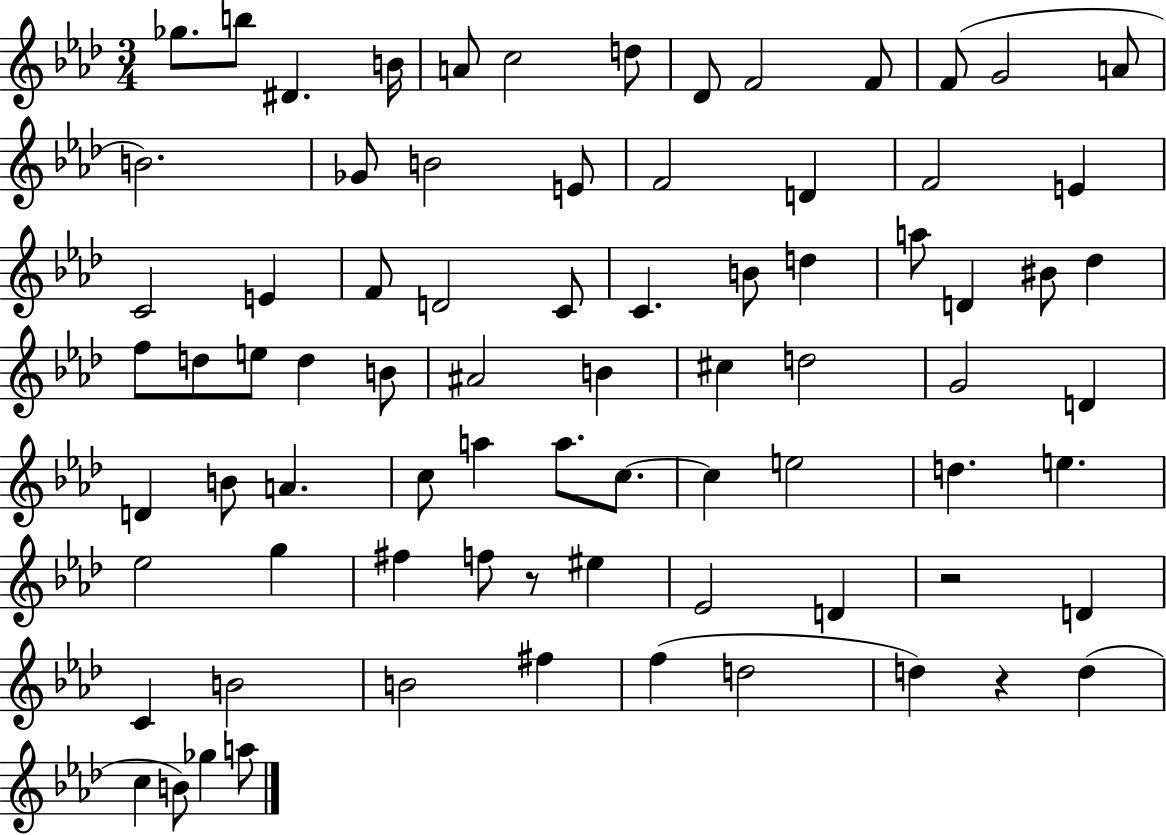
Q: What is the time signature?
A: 3/4